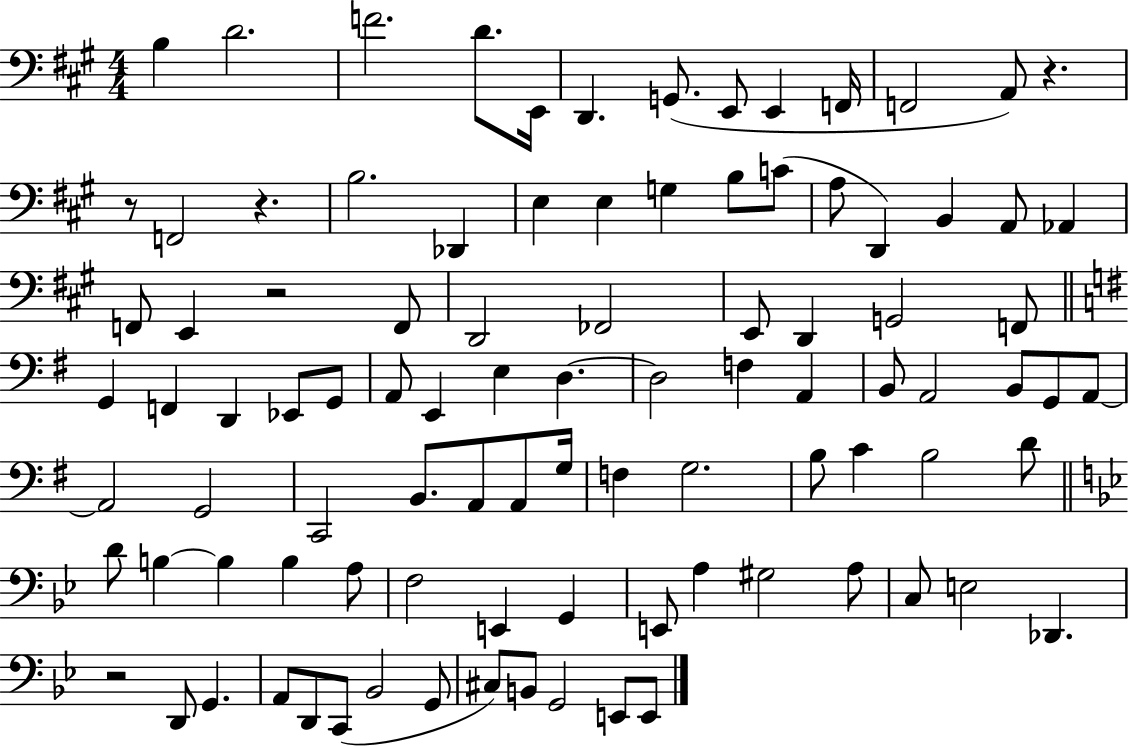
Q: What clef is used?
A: bass